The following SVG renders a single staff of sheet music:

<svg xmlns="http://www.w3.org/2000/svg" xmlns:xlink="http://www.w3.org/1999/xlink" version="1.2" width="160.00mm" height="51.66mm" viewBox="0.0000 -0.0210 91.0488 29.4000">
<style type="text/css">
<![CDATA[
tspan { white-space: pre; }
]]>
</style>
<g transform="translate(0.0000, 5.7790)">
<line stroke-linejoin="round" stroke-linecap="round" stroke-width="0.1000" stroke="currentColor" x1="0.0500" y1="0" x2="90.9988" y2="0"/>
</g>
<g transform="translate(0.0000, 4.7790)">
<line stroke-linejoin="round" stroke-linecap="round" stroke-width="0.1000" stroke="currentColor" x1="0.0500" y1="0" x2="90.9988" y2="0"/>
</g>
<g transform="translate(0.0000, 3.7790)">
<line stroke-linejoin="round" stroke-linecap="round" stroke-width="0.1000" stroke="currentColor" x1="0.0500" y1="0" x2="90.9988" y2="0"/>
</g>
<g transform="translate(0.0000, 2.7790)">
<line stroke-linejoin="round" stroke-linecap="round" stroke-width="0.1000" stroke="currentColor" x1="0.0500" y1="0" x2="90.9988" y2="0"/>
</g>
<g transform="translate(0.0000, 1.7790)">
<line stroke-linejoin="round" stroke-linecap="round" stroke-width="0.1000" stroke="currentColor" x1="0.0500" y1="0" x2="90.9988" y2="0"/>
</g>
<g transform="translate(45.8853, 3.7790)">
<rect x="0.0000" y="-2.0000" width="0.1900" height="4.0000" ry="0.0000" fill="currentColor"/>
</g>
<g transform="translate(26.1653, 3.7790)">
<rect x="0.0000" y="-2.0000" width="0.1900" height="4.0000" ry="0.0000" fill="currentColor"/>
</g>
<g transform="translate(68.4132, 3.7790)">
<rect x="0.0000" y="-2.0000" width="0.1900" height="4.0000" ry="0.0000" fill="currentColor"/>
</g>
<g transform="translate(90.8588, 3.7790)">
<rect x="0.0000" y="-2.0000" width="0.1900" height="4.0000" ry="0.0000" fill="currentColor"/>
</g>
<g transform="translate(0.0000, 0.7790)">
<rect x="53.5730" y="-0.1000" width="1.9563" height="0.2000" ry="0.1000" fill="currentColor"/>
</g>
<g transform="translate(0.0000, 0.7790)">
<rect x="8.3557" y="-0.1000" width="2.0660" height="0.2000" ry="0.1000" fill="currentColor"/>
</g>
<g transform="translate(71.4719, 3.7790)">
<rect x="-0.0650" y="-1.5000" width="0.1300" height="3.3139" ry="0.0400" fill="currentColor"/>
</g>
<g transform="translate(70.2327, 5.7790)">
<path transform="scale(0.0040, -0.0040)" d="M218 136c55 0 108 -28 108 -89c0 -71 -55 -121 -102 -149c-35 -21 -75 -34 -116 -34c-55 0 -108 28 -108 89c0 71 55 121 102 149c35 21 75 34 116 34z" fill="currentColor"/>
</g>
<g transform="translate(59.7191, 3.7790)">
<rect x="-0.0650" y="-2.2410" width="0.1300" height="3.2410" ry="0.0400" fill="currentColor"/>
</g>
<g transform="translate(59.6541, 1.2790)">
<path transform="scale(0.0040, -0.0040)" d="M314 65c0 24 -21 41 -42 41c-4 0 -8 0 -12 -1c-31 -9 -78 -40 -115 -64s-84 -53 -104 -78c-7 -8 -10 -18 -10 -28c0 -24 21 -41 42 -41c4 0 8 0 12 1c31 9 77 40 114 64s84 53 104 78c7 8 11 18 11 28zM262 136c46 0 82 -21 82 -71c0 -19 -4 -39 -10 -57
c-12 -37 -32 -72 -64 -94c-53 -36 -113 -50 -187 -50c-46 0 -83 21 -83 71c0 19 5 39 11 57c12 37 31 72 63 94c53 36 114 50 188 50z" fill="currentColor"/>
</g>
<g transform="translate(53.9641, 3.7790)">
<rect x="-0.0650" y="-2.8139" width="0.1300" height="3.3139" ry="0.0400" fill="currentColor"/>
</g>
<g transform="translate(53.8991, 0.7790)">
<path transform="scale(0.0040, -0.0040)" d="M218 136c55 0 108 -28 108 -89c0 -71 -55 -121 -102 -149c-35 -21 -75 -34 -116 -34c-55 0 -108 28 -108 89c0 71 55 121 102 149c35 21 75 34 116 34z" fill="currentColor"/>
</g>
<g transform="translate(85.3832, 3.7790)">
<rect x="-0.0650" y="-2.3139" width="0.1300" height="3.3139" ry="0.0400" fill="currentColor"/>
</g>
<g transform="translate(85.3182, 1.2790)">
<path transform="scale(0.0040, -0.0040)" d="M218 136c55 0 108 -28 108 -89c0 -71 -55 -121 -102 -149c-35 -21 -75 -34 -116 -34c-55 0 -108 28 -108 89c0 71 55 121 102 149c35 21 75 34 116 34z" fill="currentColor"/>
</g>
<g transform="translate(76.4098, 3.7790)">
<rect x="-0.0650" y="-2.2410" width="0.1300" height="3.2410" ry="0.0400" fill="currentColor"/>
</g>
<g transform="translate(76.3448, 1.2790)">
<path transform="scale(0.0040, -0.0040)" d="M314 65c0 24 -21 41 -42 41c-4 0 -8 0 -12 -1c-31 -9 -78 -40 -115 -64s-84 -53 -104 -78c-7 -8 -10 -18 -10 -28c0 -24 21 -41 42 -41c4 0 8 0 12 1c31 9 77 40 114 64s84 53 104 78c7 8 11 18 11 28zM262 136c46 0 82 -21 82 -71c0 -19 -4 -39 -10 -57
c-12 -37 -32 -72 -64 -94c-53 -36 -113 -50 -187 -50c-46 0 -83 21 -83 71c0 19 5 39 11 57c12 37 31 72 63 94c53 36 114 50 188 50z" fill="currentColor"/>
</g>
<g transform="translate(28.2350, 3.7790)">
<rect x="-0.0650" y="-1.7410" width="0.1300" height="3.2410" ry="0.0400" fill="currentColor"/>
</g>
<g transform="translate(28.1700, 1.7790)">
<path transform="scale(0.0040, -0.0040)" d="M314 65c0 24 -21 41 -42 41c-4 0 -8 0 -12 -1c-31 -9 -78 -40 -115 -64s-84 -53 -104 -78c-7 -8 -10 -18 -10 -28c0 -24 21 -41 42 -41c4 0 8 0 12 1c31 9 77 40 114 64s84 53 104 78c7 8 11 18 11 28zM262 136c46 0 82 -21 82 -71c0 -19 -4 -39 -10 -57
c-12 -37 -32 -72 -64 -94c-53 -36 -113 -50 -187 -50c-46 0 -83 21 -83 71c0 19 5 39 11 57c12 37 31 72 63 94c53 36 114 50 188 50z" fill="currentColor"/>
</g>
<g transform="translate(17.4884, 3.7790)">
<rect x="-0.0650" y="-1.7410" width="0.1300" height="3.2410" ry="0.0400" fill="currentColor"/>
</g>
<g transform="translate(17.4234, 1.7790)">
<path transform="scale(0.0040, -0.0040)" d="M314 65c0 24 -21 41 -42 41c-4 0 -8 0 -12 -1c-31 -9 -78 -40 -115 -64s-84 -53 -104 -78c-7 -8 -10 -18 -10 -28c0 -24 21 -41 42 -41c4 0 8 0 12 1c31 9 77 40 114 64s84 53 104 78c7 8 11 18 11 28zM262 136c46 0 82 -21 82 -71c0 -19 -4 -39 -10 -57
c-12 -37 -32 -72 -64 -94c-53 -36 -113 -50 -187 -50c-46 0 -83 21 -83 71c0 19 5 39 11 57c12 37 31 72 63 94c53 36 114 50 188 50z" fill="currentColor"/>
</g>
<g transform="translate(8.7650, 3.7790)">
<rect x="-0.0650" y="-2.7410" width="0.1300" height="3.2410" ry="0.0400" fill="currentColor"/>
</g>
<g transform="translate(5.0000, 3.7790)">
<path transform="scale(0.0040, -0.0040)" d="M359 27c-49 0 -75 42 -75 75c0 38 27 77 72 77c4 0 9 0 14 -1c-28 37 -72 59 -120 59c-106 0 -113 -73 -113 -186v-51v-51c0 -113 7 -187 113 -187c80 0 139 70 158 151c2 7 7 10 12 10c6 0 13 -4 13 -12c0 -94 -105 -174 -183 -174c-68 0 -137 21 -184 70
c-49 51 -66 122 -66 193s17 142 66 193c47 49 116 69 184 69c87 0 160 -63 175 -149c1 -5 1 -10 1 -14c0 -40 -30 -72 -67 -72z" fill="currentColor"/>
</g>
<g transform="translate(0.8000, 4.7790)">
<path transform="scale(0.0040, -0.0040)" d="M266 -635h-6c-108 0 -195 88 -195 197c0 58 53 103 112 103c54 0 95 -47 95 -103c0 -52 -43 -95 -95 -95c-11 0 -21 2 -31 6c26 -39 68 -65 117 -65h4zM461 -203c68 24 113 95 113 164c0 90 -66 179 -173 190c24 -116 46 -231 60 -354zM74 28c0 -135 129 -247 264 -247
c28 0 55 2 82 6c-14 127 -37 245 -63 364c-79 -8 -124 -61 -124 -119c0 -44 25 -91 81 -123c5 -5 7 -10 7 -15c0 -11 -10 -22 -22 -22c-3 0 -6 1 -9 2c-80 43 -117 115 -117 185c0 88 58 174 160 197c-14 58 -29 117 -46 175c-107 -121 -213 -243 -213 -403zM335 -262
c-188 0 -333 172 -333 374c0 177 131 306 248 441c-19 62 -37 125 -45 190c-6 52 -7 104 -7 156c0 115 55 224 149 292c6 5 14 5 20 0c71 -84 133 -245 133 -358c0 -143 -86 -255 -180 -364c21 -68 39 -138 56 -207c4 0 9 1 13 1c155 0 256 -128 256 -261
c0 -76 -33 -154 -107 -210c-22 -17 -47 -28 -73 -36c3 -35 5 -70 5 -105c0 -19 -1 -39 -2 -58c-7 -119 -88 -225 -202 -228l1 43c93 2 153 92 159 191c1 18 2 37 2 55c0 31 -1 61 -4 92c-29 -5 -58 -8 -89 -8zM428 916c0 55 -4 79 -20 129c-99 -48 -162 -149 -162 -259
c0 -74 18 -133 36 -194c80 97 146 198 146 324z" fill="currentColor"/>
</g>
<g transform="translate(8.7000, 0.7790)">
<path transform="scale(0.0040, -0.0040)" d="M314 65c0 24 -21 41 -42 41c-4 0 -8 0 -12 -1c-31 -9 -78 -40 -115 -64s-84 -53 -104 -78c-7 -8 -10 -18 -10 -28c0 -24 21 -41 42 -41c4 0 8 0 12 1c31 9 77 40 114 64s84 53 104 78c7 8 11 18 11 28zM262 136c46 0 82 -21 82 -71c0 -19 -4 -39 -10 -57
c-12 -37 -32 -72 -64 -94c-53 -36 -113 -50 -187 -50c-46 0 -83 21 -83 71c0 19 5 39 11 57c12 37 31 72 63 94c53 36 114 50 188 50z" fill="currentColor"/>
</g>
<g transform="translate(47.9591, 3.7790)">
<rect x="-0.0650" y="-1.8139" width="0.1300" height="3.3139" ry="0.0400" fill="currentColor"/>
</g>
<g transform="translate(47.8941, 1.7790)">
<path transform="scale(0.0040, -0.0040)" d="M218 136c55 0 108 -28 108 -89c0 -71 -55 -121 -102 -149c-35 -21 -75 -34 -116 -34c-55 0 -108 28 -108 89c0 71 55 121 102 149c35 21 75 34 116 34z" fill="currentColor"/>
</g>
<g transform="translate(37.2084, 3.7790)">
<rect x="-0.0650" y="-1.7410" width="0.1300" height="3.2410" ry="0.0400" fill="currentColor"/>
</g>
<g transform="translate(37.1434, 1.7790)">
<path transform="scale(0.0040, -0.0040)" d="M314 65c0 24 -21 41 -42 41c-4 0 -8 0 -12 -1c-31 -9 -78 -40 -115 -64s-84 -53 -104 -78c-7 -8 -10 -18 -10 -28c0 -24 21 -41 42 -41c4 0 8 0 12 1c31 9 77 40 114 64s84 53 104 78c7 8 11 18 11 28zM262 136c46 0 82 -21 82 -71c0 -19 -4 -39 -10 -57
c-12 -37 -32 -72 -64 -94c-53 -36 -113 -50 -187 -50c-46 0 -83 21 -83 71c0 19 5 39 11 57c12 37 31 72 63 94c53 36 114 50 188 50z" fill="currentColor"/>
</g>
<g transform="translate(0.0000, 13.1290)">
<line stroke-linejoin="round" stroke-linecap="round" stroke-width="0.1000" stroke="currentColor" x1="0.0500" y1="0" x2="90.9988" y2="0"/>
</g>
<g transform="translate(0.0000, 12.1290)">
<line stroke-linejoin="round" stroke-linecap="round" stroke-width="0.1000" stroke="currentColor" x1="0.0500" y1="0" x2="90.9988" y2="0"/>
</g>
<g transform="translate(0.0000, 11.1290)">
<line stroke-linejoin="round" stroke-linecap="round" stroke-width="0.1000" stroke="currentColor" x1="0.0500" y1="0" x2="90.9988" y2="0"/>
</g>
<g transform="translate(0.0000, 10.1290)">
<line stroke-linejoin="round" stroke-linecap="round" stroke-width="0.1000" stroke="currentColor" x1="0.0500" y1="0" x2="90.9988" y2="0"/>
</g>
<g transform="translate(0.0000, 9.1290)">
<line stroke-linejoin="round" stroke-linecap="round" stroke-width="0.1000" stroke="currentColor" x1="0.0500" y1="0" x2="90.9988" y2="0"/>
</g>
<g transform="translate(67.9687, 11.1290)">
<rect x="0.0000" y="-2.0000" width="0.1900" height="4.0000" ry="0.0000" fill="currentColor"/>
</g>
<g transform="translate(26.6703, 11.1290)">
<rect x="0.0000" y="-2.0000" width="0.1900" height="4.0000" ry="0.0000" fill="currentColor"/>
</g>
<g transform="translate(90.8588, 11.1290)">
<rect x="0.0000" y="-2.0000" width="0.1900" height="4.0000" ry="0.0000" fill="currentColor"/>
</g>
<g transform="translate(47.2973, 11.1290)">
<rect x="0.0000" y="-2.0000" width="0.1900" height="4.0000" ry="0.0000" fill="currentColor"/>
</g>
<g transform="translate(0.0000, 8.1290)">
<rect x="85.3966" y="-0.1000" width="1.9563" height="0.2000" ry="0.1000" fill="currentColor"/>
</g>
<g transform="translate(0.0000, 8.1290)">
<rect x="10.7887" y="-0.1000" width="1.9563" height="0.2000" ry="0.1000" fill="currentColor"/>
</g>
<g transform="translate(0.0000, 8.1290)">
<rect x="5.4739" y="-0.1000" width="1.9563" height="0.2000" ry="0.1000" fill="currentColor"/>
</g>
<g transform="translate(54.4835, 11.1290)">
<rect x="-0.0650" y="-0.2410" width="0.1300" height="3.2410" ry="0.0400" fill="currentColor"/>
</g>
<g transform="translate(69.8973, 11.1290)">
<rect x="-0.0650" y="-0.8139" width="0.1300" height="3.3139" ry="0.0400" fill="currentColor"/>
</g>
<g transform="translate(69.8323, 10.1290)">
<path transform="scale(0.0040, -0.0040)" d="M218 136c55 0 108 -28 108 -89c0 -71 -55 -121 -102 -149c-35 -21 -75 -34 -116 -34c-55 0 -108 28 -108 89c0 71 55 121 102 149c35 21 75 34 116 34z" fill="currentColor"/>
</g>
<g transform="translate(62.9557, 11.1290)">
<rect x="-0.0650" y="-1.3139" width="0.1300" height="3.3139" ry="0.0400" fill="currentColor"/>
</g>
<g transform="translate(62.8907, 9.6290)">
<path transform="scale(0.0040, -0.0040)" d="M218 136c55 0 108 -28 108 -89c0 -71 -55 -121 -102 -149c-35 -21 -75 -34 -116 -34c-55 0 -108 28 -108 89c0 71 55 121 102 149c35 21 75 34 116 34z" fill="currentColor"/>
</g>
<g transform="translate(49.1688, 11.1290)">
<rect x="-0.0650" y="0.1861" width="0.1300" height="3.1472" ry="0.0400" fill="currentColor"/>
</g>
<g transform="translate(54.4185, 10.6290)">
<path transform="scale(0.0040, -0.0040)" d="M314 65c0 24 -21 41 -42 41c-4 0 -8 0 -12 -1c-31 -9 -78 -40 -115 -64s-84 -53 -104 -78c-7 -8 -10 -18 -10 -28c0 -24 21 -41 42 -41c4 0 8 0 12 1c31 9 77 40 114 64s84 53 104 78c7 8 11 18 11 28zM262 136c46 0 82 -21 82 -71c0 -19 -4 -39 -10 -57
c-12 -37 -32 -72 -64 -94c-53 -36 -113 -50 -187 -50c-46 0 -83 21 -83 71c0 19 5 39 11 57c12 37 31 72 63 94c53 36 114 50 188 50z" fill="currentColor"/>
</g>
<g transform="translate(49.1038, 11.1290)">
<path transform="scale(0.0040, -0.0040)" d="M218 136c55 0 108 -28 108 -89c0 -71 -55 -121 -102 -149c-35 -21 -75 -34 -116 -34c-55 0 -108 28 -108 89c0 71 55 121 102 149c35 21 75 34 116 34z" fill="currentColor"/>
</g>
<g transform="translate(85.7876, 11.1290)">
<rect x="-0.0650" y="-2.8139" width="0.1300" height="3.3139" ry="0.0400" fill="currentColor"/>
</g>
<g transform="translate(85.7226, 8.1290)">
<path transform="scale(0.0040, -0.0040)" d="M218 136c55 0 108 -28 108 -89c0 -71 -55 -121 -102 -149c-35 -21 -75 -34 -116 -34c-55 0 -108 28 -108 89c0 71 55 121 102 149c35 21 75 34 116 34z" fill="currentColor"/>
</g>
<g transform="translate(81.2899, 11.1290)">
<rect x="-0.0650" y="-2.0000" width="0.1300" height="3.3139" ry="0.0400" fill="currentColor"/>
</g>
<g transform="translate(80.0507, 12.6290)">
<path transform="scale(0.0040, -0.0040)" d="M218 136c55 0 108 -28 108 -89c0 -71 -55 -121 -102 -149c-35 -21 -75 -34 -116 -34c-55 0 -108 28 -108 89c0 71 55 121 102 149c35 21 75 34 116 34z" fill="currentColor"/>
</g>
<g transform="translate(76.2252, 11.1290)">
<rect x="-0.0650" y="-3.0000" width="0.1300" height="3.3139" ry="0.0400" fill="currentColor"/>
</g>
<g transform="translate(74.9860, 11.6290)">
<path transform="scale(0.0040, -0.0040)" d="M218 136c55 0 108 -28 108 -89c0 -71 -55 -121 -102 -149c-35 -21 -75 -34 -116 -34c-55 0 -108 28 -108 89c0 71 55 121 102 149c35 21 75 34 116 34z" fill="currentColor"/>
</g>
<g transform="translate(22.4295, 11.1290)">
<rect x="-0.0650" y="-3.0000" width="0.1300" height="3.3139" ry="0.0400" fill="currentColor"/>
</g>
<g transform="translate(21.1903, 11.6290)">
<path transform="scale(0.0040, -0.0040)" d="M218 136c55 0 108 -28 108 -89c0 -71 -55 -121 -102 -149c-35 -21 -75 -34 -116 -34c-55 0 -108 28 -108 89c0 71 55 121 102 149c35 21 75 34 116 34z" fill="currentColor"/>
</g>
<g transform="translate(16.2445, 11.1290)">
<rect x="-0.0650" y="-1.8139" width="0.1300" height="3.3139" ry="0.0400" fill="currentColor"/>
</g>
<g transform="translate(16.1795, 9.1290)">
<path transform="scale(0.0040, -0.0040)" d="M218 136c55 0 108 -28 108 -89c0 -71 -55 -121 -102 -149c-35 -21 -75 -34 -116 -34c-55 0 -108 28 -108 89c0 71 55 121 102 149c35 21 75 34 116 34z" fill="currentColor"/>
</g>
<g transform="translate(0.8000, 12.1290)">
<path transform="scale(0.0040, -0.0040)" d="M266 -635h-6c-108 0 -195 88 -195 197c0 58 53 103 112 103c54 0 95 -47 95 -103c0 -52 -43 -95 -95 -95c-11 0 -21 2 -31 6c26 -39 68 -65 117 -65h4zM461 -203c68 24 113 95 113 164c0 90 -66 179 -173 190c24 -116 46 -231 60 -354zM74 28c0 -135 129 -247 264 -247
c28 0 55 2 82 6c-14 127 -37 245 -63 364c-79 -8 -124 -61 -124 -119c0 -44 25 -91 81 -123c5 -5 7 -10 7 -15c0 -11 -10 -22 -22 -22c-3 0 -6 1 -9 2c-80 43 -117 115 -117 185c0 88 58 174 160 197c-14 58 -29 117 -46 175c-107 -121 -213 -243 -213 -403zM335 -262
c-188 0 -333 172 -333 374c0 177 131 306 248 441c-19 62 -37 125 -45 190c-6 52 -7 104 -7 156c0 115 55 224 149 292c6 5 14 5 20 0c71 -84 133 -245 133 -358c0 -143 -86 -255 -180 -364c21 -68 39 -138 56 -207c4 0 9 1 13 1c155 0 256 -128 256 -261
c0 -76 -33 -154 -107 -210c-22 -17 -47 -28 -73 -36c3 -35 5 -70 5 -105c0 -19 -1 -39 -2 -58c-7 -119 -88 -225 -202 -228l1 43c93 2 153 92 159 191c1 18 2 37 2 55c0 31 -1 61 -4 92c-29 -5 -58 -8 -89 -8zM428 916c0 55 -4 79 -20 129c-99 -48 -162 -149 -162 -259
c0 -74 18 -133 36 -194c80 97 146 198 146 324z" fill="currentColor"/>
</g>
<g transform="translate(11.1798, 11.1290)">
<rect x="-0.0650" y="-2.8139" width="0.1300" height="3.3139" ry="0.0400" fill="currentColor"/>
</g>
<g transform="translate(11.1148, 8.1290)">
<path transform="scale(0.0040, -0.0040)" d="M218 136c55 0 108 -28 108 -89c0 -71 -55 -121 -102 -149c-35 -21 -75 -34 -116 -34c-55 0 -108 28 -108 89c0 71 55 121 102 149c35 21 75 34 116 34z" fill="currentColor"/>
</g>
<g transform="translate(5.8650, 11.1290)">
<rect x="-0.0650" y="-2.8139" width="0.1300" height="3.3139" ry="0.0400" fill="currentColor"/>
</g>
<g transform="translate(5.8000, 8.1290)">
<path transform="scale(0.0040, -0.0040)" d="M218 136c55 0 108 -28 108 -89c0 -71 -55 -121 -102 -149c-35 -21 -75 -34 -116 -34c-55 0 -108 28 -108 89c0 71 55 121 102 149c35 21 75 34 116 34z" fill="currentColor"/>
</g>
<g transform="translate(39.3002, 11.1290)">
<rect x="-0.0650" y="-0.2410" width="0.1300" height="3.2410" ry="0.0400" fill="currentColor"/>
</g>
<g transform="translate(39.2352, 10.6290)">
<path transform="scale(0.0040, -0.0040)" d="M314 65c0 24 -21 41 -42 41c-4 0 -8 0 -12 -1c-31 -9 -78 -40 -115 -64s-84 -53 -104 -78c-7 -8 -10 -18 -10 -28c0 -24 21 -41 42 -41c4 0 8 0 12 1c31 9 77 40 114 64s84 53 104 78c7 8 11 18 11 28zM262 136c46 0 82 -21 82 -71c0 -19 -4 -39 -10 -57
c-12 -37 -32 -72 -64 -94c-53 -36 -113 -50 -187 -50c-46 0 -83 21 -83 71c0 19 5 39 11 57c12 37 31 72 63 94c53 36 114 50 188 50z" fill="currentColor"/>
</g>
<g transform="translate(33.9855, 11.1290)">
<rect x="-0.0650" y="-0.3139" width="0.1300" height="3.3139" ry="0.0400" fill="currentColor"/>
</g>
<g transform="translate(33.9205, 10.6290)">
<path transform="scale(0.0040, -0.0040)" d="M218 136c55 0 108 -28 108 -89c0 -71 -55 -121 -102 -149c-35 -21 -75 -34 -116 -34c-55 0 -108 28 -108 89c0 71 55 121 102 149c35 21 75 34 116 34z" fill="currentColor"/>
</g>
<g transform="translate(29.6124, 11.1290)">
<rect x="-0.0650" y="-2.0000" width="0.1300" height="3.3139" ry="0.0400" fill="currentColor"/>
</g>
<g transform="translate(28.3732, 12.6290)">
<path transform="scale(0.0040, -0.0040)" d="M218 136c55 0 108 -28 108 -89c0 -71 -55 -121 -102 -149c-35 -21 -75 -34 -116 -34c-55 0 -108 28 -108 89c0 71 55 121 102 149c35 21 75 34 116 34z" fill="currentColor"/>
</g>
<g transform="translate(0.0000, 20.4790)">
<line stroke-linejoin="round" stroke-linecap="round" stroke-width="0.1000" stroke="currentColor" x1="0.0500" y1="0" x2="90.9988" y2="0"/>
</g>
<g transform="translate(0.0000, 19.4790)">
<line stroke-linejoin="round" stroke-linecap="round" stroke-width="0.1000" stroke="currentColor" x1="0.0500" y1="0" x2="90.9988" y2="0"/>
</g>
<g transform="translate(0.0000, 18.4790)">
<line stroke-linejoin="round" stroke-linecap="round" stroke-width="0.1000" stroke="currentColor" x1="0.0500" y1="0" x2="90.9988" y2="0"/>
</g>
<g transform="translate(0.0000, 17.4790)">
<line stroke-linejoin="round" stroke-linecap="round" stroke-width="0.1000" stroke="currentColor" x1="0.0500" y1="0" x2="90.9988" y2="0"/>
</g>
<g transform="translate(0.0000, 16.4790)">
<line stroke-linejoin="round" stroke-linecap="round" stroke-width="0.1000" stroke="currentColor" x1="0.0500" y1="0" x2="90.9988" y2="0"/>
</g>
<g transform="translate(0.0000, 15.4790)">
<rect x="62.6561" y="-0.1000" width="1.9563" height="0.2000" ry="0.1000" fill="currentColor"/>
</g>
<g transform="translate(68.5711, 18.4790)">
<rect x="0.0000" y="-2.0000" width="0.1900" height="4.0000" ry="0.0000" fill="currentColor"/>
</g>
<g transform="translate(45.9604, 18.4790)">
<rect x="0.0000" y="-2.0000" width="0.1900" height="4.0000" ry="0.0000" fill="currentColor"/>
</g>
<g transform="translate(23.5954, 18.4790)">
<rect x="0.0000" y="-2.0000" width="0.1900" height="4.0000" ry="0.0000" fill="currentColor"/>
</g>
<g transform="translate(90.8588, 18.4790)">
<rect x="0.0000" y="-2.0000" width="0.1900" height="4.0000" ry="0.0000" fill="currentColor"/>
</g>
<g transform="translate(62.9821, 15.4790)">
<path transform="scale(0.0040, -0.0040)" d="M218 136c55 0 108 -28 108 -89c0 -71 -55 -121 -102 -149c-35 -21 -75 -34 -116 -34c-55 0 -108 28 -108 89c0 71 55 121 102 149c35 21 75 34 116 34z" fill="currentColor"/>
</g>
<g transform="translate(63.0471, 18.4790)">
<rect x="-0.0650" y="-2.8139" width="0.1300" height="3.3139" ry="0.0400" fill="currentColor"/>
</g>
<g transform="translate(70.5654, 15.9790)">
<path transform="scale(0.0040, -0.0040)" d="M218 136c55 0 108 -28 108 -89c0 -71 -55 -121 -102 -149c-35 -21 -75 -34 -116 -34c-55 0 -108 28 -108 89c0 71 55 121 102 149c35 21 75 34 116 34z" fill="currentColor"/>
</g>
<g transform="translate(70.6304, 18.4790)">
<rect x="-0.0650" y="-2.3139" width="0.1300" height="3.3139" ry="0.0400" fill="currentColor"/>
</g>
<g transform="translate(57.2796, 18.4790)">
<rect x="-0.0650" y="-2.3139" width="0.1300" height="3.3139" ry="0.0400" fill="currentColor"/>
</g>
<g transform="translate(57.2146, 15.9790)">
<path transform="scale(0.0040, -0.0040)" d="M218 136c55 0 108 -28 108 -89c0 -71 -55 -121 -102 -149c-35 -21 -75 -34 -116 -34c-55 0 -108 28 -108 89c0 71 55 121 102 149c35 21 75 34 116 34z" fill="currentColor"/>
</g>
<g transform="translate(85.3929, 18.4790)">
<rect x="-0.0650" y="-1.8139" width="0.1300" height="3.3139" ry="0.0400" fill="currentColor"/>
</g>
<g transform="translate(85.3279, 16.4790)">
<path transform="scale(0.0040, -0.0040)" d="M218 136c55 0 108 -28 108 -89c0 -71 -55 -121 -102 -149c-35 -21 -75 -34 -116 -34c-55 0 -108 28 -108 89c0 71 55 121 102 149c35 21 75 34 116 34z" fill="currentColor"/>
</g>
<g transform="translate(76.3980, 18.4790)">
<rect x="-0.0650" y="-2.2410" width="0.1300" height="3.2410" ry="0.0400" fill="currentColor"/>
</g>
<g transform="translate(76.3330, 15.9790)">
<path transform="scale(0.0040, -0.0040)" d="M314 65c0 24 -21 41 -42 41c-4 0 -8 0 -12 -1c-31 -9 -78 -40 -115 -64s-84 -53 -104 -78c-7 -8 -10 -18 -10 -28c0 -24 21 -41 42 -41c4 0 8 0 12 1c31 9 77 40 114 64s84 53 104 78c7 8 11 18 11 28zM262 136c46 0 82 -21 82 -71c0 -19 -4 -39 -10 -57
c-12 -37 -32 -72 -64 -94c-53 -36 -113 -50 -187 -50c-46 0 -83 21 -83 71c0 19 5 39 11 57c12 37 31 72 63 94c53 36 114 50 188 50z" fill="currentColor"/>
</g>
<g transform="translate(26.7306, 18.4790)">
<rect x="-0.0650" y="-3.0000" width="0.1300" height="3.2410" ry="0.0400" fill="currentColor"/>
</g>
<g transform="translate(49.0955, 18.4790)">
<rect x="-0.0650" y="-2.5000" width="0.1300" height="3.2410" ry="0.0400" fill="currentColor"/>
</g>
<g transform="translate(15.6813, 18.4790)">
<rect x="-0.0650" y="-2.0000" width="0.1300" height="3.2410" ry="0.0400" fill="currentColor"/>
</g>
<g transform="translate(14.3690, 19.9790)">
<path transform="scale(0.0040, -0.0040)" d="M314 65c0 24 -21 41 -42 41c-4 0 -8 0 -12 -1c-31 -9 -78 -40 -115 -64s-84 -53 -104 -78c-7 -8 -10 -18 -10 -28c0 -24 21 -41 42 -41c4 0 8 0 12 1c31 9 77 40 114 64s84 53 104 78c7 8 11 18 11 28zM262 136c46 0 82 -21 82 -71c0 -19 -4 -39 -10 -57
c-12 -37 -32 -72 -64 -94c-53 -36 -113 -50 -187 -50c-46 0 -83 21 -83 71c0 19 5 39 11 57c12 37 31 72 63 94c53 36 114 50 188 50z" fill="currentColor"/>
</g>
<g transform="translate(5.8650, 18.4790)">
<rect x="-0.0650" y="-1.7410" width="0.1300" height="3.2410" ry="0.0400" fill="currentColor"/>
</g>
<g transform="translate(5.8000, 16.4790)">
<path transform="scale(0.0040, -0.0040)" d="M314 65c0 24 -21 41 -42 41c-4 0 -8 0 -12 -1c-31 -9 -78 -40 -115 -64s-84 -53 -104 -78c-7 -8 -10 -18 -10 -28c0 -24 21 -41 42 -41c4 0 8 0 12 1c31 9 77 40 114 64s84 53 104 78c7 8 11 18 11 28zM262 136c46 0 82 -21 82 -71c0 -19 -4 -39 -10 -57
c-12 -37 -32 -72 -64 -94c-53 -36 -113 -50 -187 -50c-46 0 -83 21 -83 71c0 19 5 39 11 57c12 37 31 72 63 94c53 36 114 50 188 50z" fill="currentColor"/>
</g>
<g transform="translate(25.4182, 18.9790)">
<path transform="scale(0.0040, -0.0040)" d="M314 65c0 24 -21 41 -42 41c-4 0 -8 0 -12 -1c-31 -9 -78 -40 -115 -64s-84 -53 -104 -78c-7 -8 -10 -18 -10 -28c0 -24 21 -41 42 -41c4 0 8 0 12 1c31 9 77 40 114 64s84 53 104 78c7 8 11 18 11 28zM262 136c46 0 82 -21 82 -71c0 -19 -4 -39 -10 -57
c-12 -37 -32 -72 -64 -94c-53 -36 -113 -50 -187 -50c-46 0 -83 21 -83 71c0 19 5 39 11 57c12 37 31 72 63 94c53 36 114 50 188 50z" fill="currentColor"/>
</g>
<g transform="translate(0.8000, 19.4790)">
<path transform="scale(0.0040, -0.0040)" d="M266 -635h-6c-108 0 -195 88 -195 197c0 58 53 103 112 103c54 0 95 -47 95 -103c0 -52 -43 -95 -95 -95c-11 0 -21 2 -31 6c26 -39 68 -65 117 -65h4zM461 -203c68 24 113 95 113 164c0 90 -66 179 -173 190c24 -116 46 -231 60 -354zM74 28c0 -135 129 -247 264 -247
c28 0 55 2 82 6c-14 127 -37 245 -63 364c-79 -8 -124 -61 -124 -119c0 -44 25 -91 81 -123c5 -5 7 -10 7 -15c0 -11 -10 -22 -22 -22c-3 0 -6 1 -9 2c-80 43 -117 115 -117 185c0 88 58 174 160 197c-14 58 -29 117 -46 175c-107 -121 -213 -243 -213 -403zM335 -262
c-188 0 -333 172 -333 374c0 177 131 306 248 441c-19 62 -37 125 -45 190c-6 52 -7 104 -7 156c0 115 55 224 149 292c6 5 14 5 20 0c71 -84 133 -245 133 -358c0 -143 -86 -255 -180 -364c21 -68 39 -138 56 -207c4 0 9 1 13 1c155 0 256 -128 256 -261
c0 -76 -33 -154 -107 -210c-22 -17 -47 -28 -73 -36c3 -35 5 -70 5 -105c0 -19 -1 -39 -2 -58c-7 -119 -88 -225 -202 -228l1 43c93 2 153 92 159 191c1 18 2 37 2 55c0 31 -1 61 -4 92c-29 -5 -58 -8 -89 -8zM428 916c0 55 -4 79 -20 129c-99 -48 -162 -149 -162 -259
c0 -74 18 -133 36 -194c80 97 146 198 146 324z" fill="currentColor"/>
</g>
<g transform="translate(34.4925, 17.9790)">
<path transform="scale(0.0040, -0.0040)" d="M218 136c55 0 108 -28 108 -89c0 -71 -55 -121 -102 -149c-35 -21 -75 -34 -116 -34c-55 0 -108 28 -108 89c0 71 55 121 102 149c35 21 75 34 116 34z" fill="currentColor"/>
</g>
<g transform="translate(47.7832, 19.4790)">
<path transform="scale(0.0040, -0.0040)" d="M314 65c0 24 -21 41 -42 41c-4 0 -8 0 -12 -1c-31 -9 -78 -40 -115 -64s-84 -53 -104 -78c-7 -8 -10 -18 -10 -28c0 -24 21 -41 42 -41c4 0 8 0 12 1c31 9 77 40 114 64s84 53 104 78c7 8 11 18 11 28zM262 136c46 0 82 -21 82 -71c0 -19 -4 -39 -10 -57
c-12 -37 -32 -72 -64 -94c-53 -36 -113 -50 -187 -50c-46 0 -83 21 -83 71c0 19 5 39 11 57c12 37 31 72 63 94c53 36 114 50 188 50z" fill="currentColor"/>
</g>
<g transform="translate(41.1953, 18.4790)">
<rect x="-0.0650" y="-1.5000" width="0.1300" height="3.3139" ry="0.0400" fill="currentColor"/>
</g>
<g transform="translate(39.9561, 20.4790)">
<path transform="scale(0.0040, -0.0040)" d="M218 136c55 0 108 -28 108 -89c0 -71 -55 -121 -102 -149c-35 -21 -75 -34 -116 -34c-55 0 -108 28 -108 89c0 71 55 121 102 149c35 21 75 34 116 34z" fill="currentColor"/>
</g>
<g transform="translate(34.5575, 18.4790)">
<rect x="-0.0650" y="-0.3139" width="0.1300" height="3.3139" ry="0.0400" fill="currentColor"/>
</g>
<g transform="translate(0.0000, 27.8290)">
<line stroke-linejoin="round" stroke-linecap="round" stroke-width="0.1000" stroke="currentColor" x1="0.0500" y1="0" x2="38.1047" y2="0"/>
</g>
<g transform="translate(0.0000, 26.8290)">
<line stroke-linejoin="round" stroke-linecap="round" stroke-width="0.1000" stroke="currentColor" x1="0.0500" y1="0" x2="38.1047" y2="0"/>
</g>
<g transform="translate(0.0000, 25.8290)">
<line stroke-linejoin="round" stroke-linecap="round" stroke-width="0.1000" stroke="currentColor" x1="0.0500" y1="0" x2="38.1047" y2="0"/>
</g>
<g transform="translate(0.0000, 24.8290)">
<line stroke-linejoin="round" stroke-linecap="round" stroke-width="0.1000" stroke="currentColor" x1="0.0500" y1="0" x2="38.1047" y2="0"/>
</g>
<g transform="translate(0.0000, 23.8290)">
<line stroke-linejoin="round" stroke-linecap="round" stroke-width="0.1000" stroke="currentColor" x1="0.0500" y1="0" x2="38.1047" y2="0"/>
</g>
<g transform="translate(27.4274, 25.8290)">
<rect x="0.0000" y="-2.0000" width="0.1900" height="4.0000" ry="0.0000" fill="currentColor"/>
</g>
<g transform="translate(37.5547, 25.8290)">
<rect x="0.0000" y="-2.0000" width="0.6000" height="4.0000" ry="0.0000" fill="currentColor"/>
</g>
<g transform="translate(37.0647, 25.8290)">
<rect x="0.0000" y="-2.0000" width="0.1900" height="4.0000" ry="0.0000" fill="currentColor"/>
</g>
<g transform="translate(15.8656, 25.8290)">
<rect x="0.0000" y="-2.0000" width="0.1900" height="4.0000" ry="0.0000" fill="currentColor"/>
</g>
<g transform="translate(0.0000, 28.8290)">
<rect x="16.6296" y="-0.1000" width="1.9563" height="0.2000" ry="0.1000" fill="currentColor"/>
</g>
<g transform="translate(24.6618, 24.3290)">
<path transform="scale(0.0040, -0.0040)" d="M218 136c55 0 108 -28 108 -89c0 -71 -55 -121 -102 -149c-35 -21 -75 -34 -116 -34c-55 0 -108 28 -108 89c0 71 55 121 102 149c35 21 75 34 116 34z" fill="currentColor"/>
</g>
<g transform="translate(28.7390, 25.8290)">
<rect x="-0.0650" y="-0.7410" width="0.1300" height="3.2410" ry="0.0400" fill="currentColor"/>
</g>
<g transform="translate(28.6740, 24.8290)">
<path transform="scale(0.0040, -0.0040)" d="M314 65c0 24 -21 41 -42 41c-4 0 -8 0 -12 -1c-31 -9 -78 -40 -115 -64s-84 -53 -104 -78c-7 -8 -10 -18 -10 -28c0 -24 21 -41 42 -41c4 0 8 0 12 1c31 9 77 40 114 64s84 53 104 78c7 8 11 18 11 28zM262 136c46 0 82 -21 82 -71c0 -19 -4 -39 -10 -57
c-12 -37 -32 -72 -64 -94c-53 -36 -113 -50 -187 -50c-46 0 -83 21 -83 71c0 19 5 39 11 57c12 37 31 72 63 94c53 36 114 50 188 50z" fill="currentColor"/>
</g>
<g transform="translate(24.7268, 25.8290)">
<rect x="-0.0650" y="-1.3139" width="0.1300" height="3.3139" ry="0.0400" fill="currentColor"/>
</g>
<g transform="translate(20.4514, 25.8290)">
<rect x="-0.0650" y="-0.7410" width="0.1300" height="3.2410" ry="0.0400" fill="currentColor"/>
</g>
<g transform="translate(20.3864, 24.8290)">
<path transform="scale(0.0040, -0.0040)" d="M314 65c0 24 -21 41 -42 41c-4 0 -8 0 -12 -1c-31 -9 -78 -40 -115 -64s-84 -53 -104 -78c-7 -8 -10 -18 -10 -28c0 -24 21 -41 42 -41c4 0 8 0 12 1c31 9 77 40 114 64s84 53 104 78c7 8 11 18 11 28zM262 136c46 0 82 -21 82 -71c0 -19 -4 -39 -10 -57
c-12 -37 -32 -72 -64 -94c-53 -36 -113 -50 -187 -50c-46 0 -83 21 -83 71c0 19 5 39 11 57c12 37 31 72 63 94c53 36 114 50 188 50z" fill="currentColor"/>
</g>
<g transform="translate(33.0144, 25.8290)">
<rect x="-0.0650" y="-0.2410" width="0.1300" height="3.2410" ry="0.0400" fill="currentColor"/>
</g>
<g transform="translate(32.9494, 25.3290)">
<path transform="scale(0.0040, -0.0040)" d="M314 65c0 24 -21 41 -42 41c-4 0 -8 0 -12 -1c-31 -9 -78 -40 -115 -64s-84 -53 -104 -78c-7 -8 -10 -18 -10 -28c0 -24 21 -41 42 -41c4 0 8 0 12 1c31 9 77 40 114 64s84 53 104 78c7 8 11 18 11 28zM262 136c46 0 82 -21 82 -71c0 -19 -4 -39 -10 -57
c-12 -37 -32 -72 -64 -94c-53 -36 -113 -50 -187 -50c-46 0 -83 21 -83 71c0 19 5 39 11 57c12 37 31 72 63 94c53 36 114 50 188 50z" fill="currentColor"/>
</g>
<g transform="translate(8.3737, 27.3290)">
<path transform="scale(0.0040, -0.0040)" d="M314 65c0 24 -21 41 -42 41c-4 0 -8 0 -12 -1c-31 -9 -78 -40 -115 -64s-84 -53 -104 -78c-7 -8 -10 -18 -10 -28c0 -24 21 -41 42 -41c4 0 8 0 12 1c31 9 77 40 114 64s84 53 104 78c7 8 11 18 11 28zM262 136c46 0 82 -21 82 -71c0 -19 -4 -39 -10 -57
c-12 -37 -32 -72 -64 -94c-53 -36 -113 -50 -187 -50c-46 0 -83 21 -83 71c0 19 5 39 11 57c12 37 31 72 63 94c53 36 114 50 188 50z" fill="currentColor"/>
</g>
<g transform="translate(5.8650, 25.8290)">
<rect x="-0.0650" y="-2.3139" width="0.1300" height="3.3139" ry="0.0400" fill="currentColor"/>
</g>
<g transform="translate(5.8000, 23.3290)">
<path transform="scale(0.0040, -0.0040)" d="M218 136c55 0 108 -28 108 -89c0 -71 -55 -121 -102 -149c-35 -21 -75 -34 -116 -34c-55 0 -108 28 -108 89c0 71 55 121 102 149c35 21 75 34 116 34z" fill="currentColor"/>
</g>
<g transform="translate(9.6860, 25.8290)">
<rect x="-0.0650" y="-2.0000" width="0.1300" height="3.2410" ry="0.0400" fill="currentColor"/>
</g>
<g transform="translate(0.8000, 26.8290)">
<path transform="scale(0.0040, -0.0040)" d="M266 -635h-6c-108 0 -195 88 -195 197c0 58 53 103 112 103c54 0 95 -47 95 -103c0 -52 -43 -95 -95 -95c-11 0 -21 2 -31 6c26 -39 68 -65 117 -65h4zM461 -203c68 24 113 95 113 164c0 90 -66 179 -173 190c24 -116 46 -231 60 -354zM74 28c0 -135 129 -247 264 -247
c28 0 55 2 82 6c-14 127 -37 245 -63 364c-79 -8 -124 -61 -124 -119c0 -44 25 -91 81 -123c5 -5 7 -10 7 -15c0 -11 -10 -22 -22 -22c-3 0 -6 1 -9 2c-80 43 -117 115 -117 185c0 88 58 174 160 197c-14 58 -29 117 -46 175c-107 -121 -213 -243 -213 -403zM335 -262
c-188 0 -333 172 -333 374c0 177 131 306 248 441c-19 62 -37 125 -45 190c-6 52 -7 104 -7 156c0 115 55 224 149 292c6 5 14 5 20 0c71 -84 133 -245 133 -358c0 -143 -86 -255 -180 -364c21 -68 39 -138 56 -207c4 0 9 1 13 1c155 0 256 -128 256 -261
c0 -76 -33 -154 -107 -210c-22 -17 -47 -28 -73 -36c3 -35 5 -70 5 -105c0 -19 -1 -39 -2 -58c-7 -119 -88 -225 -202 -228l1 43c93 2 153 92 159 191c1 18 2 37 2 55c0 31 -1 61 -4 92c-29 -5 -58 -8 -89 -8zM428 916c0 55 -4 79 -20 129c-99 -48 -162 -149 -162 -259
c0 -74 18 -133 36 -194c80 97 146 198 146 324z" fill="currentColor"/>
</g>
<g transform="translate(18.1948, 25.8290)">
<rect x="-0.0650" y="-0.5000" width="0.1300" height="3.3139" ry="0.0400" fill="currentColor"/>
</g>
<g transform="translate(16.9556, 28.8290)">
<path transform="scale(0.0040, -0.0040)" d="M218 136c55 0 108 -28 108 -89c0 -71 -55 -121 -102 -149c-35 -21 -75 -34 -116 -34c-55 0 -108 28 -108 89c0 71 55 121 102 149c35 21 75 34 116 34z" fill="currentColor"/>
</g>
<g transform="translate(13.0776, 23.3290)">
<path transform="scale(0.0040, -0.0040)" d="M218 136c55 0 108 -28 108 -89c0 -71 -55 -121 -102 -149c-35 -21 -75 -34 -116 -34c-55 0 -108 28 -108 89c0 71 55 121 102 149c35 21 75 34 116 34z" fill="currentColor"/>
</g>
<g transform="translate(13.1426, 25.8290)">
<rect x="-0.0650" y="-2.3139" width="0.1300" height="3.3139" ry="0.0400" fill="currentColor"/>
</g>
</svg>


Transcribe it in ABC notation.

X:1
T:
M:C
L:1/8
K:C
a4 f4 | f4 f4 | f2 a2 g4 | E2 g4 g2 |
a2 a2 f2 A2 | F2 c2 c4 | B2 c4 e2 | d2 A2 F2 a2 |
f4 F4 | A4 c2 E2 | G4 g2 a2 | g2 g4 f2 |
g2 F4 g2 | C2 d4 e2 | d4 c4 |]